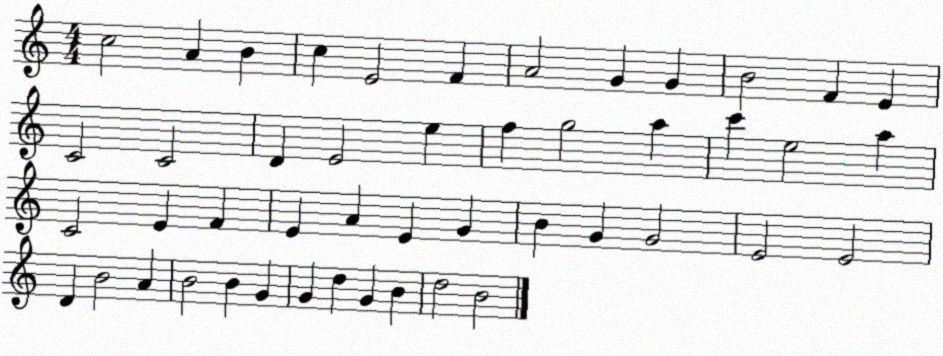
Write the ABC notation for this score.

X:1
T:
M:4/4
L:1/8
K:C
c4 A2 B2 | c2 E4 F2 | A4 G2 G2 | B4 F2 E2 |
C4 C4 | D2 E4 e2 | f2 g4 a2 | c'2 e4 a2 |
C4 E2 F2 | E2 A2 E2 G2 | B2 G2 G4 | E4 E4 |
D2 B4 A2 | B4 B2 G2 | G2 d2 G2 B2 | d4 B4 |]